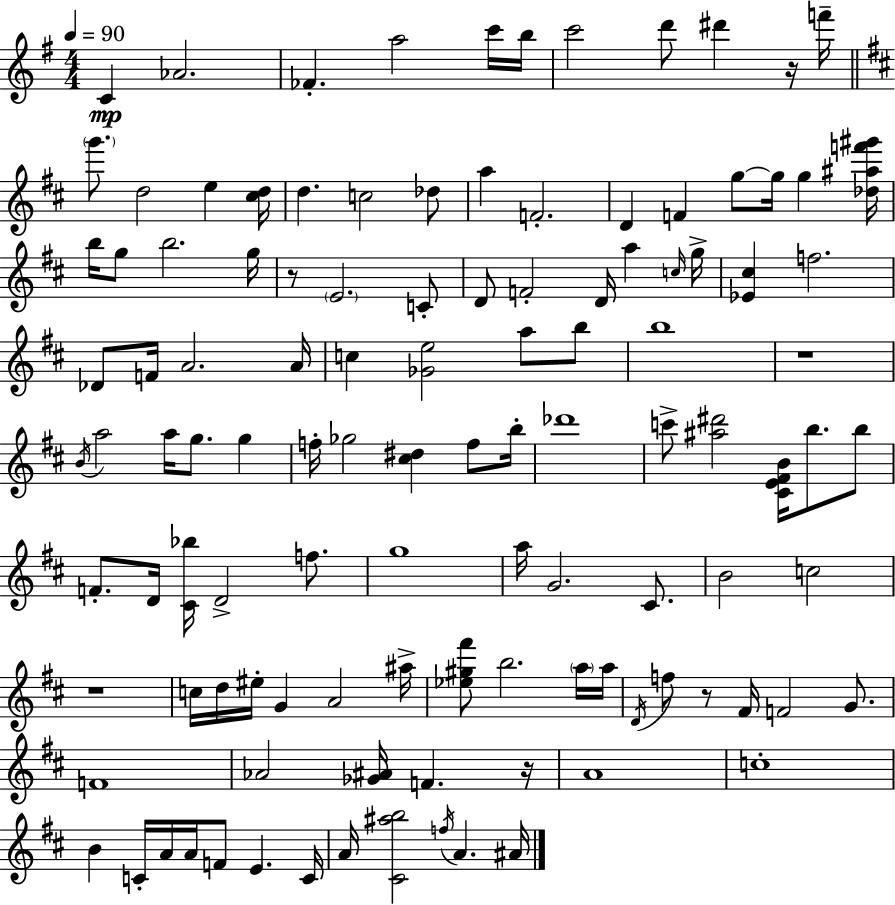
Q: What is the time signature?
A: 4/4